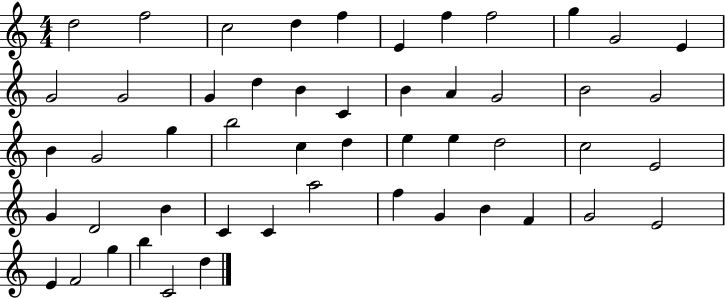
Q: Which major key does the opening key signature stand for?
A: C major